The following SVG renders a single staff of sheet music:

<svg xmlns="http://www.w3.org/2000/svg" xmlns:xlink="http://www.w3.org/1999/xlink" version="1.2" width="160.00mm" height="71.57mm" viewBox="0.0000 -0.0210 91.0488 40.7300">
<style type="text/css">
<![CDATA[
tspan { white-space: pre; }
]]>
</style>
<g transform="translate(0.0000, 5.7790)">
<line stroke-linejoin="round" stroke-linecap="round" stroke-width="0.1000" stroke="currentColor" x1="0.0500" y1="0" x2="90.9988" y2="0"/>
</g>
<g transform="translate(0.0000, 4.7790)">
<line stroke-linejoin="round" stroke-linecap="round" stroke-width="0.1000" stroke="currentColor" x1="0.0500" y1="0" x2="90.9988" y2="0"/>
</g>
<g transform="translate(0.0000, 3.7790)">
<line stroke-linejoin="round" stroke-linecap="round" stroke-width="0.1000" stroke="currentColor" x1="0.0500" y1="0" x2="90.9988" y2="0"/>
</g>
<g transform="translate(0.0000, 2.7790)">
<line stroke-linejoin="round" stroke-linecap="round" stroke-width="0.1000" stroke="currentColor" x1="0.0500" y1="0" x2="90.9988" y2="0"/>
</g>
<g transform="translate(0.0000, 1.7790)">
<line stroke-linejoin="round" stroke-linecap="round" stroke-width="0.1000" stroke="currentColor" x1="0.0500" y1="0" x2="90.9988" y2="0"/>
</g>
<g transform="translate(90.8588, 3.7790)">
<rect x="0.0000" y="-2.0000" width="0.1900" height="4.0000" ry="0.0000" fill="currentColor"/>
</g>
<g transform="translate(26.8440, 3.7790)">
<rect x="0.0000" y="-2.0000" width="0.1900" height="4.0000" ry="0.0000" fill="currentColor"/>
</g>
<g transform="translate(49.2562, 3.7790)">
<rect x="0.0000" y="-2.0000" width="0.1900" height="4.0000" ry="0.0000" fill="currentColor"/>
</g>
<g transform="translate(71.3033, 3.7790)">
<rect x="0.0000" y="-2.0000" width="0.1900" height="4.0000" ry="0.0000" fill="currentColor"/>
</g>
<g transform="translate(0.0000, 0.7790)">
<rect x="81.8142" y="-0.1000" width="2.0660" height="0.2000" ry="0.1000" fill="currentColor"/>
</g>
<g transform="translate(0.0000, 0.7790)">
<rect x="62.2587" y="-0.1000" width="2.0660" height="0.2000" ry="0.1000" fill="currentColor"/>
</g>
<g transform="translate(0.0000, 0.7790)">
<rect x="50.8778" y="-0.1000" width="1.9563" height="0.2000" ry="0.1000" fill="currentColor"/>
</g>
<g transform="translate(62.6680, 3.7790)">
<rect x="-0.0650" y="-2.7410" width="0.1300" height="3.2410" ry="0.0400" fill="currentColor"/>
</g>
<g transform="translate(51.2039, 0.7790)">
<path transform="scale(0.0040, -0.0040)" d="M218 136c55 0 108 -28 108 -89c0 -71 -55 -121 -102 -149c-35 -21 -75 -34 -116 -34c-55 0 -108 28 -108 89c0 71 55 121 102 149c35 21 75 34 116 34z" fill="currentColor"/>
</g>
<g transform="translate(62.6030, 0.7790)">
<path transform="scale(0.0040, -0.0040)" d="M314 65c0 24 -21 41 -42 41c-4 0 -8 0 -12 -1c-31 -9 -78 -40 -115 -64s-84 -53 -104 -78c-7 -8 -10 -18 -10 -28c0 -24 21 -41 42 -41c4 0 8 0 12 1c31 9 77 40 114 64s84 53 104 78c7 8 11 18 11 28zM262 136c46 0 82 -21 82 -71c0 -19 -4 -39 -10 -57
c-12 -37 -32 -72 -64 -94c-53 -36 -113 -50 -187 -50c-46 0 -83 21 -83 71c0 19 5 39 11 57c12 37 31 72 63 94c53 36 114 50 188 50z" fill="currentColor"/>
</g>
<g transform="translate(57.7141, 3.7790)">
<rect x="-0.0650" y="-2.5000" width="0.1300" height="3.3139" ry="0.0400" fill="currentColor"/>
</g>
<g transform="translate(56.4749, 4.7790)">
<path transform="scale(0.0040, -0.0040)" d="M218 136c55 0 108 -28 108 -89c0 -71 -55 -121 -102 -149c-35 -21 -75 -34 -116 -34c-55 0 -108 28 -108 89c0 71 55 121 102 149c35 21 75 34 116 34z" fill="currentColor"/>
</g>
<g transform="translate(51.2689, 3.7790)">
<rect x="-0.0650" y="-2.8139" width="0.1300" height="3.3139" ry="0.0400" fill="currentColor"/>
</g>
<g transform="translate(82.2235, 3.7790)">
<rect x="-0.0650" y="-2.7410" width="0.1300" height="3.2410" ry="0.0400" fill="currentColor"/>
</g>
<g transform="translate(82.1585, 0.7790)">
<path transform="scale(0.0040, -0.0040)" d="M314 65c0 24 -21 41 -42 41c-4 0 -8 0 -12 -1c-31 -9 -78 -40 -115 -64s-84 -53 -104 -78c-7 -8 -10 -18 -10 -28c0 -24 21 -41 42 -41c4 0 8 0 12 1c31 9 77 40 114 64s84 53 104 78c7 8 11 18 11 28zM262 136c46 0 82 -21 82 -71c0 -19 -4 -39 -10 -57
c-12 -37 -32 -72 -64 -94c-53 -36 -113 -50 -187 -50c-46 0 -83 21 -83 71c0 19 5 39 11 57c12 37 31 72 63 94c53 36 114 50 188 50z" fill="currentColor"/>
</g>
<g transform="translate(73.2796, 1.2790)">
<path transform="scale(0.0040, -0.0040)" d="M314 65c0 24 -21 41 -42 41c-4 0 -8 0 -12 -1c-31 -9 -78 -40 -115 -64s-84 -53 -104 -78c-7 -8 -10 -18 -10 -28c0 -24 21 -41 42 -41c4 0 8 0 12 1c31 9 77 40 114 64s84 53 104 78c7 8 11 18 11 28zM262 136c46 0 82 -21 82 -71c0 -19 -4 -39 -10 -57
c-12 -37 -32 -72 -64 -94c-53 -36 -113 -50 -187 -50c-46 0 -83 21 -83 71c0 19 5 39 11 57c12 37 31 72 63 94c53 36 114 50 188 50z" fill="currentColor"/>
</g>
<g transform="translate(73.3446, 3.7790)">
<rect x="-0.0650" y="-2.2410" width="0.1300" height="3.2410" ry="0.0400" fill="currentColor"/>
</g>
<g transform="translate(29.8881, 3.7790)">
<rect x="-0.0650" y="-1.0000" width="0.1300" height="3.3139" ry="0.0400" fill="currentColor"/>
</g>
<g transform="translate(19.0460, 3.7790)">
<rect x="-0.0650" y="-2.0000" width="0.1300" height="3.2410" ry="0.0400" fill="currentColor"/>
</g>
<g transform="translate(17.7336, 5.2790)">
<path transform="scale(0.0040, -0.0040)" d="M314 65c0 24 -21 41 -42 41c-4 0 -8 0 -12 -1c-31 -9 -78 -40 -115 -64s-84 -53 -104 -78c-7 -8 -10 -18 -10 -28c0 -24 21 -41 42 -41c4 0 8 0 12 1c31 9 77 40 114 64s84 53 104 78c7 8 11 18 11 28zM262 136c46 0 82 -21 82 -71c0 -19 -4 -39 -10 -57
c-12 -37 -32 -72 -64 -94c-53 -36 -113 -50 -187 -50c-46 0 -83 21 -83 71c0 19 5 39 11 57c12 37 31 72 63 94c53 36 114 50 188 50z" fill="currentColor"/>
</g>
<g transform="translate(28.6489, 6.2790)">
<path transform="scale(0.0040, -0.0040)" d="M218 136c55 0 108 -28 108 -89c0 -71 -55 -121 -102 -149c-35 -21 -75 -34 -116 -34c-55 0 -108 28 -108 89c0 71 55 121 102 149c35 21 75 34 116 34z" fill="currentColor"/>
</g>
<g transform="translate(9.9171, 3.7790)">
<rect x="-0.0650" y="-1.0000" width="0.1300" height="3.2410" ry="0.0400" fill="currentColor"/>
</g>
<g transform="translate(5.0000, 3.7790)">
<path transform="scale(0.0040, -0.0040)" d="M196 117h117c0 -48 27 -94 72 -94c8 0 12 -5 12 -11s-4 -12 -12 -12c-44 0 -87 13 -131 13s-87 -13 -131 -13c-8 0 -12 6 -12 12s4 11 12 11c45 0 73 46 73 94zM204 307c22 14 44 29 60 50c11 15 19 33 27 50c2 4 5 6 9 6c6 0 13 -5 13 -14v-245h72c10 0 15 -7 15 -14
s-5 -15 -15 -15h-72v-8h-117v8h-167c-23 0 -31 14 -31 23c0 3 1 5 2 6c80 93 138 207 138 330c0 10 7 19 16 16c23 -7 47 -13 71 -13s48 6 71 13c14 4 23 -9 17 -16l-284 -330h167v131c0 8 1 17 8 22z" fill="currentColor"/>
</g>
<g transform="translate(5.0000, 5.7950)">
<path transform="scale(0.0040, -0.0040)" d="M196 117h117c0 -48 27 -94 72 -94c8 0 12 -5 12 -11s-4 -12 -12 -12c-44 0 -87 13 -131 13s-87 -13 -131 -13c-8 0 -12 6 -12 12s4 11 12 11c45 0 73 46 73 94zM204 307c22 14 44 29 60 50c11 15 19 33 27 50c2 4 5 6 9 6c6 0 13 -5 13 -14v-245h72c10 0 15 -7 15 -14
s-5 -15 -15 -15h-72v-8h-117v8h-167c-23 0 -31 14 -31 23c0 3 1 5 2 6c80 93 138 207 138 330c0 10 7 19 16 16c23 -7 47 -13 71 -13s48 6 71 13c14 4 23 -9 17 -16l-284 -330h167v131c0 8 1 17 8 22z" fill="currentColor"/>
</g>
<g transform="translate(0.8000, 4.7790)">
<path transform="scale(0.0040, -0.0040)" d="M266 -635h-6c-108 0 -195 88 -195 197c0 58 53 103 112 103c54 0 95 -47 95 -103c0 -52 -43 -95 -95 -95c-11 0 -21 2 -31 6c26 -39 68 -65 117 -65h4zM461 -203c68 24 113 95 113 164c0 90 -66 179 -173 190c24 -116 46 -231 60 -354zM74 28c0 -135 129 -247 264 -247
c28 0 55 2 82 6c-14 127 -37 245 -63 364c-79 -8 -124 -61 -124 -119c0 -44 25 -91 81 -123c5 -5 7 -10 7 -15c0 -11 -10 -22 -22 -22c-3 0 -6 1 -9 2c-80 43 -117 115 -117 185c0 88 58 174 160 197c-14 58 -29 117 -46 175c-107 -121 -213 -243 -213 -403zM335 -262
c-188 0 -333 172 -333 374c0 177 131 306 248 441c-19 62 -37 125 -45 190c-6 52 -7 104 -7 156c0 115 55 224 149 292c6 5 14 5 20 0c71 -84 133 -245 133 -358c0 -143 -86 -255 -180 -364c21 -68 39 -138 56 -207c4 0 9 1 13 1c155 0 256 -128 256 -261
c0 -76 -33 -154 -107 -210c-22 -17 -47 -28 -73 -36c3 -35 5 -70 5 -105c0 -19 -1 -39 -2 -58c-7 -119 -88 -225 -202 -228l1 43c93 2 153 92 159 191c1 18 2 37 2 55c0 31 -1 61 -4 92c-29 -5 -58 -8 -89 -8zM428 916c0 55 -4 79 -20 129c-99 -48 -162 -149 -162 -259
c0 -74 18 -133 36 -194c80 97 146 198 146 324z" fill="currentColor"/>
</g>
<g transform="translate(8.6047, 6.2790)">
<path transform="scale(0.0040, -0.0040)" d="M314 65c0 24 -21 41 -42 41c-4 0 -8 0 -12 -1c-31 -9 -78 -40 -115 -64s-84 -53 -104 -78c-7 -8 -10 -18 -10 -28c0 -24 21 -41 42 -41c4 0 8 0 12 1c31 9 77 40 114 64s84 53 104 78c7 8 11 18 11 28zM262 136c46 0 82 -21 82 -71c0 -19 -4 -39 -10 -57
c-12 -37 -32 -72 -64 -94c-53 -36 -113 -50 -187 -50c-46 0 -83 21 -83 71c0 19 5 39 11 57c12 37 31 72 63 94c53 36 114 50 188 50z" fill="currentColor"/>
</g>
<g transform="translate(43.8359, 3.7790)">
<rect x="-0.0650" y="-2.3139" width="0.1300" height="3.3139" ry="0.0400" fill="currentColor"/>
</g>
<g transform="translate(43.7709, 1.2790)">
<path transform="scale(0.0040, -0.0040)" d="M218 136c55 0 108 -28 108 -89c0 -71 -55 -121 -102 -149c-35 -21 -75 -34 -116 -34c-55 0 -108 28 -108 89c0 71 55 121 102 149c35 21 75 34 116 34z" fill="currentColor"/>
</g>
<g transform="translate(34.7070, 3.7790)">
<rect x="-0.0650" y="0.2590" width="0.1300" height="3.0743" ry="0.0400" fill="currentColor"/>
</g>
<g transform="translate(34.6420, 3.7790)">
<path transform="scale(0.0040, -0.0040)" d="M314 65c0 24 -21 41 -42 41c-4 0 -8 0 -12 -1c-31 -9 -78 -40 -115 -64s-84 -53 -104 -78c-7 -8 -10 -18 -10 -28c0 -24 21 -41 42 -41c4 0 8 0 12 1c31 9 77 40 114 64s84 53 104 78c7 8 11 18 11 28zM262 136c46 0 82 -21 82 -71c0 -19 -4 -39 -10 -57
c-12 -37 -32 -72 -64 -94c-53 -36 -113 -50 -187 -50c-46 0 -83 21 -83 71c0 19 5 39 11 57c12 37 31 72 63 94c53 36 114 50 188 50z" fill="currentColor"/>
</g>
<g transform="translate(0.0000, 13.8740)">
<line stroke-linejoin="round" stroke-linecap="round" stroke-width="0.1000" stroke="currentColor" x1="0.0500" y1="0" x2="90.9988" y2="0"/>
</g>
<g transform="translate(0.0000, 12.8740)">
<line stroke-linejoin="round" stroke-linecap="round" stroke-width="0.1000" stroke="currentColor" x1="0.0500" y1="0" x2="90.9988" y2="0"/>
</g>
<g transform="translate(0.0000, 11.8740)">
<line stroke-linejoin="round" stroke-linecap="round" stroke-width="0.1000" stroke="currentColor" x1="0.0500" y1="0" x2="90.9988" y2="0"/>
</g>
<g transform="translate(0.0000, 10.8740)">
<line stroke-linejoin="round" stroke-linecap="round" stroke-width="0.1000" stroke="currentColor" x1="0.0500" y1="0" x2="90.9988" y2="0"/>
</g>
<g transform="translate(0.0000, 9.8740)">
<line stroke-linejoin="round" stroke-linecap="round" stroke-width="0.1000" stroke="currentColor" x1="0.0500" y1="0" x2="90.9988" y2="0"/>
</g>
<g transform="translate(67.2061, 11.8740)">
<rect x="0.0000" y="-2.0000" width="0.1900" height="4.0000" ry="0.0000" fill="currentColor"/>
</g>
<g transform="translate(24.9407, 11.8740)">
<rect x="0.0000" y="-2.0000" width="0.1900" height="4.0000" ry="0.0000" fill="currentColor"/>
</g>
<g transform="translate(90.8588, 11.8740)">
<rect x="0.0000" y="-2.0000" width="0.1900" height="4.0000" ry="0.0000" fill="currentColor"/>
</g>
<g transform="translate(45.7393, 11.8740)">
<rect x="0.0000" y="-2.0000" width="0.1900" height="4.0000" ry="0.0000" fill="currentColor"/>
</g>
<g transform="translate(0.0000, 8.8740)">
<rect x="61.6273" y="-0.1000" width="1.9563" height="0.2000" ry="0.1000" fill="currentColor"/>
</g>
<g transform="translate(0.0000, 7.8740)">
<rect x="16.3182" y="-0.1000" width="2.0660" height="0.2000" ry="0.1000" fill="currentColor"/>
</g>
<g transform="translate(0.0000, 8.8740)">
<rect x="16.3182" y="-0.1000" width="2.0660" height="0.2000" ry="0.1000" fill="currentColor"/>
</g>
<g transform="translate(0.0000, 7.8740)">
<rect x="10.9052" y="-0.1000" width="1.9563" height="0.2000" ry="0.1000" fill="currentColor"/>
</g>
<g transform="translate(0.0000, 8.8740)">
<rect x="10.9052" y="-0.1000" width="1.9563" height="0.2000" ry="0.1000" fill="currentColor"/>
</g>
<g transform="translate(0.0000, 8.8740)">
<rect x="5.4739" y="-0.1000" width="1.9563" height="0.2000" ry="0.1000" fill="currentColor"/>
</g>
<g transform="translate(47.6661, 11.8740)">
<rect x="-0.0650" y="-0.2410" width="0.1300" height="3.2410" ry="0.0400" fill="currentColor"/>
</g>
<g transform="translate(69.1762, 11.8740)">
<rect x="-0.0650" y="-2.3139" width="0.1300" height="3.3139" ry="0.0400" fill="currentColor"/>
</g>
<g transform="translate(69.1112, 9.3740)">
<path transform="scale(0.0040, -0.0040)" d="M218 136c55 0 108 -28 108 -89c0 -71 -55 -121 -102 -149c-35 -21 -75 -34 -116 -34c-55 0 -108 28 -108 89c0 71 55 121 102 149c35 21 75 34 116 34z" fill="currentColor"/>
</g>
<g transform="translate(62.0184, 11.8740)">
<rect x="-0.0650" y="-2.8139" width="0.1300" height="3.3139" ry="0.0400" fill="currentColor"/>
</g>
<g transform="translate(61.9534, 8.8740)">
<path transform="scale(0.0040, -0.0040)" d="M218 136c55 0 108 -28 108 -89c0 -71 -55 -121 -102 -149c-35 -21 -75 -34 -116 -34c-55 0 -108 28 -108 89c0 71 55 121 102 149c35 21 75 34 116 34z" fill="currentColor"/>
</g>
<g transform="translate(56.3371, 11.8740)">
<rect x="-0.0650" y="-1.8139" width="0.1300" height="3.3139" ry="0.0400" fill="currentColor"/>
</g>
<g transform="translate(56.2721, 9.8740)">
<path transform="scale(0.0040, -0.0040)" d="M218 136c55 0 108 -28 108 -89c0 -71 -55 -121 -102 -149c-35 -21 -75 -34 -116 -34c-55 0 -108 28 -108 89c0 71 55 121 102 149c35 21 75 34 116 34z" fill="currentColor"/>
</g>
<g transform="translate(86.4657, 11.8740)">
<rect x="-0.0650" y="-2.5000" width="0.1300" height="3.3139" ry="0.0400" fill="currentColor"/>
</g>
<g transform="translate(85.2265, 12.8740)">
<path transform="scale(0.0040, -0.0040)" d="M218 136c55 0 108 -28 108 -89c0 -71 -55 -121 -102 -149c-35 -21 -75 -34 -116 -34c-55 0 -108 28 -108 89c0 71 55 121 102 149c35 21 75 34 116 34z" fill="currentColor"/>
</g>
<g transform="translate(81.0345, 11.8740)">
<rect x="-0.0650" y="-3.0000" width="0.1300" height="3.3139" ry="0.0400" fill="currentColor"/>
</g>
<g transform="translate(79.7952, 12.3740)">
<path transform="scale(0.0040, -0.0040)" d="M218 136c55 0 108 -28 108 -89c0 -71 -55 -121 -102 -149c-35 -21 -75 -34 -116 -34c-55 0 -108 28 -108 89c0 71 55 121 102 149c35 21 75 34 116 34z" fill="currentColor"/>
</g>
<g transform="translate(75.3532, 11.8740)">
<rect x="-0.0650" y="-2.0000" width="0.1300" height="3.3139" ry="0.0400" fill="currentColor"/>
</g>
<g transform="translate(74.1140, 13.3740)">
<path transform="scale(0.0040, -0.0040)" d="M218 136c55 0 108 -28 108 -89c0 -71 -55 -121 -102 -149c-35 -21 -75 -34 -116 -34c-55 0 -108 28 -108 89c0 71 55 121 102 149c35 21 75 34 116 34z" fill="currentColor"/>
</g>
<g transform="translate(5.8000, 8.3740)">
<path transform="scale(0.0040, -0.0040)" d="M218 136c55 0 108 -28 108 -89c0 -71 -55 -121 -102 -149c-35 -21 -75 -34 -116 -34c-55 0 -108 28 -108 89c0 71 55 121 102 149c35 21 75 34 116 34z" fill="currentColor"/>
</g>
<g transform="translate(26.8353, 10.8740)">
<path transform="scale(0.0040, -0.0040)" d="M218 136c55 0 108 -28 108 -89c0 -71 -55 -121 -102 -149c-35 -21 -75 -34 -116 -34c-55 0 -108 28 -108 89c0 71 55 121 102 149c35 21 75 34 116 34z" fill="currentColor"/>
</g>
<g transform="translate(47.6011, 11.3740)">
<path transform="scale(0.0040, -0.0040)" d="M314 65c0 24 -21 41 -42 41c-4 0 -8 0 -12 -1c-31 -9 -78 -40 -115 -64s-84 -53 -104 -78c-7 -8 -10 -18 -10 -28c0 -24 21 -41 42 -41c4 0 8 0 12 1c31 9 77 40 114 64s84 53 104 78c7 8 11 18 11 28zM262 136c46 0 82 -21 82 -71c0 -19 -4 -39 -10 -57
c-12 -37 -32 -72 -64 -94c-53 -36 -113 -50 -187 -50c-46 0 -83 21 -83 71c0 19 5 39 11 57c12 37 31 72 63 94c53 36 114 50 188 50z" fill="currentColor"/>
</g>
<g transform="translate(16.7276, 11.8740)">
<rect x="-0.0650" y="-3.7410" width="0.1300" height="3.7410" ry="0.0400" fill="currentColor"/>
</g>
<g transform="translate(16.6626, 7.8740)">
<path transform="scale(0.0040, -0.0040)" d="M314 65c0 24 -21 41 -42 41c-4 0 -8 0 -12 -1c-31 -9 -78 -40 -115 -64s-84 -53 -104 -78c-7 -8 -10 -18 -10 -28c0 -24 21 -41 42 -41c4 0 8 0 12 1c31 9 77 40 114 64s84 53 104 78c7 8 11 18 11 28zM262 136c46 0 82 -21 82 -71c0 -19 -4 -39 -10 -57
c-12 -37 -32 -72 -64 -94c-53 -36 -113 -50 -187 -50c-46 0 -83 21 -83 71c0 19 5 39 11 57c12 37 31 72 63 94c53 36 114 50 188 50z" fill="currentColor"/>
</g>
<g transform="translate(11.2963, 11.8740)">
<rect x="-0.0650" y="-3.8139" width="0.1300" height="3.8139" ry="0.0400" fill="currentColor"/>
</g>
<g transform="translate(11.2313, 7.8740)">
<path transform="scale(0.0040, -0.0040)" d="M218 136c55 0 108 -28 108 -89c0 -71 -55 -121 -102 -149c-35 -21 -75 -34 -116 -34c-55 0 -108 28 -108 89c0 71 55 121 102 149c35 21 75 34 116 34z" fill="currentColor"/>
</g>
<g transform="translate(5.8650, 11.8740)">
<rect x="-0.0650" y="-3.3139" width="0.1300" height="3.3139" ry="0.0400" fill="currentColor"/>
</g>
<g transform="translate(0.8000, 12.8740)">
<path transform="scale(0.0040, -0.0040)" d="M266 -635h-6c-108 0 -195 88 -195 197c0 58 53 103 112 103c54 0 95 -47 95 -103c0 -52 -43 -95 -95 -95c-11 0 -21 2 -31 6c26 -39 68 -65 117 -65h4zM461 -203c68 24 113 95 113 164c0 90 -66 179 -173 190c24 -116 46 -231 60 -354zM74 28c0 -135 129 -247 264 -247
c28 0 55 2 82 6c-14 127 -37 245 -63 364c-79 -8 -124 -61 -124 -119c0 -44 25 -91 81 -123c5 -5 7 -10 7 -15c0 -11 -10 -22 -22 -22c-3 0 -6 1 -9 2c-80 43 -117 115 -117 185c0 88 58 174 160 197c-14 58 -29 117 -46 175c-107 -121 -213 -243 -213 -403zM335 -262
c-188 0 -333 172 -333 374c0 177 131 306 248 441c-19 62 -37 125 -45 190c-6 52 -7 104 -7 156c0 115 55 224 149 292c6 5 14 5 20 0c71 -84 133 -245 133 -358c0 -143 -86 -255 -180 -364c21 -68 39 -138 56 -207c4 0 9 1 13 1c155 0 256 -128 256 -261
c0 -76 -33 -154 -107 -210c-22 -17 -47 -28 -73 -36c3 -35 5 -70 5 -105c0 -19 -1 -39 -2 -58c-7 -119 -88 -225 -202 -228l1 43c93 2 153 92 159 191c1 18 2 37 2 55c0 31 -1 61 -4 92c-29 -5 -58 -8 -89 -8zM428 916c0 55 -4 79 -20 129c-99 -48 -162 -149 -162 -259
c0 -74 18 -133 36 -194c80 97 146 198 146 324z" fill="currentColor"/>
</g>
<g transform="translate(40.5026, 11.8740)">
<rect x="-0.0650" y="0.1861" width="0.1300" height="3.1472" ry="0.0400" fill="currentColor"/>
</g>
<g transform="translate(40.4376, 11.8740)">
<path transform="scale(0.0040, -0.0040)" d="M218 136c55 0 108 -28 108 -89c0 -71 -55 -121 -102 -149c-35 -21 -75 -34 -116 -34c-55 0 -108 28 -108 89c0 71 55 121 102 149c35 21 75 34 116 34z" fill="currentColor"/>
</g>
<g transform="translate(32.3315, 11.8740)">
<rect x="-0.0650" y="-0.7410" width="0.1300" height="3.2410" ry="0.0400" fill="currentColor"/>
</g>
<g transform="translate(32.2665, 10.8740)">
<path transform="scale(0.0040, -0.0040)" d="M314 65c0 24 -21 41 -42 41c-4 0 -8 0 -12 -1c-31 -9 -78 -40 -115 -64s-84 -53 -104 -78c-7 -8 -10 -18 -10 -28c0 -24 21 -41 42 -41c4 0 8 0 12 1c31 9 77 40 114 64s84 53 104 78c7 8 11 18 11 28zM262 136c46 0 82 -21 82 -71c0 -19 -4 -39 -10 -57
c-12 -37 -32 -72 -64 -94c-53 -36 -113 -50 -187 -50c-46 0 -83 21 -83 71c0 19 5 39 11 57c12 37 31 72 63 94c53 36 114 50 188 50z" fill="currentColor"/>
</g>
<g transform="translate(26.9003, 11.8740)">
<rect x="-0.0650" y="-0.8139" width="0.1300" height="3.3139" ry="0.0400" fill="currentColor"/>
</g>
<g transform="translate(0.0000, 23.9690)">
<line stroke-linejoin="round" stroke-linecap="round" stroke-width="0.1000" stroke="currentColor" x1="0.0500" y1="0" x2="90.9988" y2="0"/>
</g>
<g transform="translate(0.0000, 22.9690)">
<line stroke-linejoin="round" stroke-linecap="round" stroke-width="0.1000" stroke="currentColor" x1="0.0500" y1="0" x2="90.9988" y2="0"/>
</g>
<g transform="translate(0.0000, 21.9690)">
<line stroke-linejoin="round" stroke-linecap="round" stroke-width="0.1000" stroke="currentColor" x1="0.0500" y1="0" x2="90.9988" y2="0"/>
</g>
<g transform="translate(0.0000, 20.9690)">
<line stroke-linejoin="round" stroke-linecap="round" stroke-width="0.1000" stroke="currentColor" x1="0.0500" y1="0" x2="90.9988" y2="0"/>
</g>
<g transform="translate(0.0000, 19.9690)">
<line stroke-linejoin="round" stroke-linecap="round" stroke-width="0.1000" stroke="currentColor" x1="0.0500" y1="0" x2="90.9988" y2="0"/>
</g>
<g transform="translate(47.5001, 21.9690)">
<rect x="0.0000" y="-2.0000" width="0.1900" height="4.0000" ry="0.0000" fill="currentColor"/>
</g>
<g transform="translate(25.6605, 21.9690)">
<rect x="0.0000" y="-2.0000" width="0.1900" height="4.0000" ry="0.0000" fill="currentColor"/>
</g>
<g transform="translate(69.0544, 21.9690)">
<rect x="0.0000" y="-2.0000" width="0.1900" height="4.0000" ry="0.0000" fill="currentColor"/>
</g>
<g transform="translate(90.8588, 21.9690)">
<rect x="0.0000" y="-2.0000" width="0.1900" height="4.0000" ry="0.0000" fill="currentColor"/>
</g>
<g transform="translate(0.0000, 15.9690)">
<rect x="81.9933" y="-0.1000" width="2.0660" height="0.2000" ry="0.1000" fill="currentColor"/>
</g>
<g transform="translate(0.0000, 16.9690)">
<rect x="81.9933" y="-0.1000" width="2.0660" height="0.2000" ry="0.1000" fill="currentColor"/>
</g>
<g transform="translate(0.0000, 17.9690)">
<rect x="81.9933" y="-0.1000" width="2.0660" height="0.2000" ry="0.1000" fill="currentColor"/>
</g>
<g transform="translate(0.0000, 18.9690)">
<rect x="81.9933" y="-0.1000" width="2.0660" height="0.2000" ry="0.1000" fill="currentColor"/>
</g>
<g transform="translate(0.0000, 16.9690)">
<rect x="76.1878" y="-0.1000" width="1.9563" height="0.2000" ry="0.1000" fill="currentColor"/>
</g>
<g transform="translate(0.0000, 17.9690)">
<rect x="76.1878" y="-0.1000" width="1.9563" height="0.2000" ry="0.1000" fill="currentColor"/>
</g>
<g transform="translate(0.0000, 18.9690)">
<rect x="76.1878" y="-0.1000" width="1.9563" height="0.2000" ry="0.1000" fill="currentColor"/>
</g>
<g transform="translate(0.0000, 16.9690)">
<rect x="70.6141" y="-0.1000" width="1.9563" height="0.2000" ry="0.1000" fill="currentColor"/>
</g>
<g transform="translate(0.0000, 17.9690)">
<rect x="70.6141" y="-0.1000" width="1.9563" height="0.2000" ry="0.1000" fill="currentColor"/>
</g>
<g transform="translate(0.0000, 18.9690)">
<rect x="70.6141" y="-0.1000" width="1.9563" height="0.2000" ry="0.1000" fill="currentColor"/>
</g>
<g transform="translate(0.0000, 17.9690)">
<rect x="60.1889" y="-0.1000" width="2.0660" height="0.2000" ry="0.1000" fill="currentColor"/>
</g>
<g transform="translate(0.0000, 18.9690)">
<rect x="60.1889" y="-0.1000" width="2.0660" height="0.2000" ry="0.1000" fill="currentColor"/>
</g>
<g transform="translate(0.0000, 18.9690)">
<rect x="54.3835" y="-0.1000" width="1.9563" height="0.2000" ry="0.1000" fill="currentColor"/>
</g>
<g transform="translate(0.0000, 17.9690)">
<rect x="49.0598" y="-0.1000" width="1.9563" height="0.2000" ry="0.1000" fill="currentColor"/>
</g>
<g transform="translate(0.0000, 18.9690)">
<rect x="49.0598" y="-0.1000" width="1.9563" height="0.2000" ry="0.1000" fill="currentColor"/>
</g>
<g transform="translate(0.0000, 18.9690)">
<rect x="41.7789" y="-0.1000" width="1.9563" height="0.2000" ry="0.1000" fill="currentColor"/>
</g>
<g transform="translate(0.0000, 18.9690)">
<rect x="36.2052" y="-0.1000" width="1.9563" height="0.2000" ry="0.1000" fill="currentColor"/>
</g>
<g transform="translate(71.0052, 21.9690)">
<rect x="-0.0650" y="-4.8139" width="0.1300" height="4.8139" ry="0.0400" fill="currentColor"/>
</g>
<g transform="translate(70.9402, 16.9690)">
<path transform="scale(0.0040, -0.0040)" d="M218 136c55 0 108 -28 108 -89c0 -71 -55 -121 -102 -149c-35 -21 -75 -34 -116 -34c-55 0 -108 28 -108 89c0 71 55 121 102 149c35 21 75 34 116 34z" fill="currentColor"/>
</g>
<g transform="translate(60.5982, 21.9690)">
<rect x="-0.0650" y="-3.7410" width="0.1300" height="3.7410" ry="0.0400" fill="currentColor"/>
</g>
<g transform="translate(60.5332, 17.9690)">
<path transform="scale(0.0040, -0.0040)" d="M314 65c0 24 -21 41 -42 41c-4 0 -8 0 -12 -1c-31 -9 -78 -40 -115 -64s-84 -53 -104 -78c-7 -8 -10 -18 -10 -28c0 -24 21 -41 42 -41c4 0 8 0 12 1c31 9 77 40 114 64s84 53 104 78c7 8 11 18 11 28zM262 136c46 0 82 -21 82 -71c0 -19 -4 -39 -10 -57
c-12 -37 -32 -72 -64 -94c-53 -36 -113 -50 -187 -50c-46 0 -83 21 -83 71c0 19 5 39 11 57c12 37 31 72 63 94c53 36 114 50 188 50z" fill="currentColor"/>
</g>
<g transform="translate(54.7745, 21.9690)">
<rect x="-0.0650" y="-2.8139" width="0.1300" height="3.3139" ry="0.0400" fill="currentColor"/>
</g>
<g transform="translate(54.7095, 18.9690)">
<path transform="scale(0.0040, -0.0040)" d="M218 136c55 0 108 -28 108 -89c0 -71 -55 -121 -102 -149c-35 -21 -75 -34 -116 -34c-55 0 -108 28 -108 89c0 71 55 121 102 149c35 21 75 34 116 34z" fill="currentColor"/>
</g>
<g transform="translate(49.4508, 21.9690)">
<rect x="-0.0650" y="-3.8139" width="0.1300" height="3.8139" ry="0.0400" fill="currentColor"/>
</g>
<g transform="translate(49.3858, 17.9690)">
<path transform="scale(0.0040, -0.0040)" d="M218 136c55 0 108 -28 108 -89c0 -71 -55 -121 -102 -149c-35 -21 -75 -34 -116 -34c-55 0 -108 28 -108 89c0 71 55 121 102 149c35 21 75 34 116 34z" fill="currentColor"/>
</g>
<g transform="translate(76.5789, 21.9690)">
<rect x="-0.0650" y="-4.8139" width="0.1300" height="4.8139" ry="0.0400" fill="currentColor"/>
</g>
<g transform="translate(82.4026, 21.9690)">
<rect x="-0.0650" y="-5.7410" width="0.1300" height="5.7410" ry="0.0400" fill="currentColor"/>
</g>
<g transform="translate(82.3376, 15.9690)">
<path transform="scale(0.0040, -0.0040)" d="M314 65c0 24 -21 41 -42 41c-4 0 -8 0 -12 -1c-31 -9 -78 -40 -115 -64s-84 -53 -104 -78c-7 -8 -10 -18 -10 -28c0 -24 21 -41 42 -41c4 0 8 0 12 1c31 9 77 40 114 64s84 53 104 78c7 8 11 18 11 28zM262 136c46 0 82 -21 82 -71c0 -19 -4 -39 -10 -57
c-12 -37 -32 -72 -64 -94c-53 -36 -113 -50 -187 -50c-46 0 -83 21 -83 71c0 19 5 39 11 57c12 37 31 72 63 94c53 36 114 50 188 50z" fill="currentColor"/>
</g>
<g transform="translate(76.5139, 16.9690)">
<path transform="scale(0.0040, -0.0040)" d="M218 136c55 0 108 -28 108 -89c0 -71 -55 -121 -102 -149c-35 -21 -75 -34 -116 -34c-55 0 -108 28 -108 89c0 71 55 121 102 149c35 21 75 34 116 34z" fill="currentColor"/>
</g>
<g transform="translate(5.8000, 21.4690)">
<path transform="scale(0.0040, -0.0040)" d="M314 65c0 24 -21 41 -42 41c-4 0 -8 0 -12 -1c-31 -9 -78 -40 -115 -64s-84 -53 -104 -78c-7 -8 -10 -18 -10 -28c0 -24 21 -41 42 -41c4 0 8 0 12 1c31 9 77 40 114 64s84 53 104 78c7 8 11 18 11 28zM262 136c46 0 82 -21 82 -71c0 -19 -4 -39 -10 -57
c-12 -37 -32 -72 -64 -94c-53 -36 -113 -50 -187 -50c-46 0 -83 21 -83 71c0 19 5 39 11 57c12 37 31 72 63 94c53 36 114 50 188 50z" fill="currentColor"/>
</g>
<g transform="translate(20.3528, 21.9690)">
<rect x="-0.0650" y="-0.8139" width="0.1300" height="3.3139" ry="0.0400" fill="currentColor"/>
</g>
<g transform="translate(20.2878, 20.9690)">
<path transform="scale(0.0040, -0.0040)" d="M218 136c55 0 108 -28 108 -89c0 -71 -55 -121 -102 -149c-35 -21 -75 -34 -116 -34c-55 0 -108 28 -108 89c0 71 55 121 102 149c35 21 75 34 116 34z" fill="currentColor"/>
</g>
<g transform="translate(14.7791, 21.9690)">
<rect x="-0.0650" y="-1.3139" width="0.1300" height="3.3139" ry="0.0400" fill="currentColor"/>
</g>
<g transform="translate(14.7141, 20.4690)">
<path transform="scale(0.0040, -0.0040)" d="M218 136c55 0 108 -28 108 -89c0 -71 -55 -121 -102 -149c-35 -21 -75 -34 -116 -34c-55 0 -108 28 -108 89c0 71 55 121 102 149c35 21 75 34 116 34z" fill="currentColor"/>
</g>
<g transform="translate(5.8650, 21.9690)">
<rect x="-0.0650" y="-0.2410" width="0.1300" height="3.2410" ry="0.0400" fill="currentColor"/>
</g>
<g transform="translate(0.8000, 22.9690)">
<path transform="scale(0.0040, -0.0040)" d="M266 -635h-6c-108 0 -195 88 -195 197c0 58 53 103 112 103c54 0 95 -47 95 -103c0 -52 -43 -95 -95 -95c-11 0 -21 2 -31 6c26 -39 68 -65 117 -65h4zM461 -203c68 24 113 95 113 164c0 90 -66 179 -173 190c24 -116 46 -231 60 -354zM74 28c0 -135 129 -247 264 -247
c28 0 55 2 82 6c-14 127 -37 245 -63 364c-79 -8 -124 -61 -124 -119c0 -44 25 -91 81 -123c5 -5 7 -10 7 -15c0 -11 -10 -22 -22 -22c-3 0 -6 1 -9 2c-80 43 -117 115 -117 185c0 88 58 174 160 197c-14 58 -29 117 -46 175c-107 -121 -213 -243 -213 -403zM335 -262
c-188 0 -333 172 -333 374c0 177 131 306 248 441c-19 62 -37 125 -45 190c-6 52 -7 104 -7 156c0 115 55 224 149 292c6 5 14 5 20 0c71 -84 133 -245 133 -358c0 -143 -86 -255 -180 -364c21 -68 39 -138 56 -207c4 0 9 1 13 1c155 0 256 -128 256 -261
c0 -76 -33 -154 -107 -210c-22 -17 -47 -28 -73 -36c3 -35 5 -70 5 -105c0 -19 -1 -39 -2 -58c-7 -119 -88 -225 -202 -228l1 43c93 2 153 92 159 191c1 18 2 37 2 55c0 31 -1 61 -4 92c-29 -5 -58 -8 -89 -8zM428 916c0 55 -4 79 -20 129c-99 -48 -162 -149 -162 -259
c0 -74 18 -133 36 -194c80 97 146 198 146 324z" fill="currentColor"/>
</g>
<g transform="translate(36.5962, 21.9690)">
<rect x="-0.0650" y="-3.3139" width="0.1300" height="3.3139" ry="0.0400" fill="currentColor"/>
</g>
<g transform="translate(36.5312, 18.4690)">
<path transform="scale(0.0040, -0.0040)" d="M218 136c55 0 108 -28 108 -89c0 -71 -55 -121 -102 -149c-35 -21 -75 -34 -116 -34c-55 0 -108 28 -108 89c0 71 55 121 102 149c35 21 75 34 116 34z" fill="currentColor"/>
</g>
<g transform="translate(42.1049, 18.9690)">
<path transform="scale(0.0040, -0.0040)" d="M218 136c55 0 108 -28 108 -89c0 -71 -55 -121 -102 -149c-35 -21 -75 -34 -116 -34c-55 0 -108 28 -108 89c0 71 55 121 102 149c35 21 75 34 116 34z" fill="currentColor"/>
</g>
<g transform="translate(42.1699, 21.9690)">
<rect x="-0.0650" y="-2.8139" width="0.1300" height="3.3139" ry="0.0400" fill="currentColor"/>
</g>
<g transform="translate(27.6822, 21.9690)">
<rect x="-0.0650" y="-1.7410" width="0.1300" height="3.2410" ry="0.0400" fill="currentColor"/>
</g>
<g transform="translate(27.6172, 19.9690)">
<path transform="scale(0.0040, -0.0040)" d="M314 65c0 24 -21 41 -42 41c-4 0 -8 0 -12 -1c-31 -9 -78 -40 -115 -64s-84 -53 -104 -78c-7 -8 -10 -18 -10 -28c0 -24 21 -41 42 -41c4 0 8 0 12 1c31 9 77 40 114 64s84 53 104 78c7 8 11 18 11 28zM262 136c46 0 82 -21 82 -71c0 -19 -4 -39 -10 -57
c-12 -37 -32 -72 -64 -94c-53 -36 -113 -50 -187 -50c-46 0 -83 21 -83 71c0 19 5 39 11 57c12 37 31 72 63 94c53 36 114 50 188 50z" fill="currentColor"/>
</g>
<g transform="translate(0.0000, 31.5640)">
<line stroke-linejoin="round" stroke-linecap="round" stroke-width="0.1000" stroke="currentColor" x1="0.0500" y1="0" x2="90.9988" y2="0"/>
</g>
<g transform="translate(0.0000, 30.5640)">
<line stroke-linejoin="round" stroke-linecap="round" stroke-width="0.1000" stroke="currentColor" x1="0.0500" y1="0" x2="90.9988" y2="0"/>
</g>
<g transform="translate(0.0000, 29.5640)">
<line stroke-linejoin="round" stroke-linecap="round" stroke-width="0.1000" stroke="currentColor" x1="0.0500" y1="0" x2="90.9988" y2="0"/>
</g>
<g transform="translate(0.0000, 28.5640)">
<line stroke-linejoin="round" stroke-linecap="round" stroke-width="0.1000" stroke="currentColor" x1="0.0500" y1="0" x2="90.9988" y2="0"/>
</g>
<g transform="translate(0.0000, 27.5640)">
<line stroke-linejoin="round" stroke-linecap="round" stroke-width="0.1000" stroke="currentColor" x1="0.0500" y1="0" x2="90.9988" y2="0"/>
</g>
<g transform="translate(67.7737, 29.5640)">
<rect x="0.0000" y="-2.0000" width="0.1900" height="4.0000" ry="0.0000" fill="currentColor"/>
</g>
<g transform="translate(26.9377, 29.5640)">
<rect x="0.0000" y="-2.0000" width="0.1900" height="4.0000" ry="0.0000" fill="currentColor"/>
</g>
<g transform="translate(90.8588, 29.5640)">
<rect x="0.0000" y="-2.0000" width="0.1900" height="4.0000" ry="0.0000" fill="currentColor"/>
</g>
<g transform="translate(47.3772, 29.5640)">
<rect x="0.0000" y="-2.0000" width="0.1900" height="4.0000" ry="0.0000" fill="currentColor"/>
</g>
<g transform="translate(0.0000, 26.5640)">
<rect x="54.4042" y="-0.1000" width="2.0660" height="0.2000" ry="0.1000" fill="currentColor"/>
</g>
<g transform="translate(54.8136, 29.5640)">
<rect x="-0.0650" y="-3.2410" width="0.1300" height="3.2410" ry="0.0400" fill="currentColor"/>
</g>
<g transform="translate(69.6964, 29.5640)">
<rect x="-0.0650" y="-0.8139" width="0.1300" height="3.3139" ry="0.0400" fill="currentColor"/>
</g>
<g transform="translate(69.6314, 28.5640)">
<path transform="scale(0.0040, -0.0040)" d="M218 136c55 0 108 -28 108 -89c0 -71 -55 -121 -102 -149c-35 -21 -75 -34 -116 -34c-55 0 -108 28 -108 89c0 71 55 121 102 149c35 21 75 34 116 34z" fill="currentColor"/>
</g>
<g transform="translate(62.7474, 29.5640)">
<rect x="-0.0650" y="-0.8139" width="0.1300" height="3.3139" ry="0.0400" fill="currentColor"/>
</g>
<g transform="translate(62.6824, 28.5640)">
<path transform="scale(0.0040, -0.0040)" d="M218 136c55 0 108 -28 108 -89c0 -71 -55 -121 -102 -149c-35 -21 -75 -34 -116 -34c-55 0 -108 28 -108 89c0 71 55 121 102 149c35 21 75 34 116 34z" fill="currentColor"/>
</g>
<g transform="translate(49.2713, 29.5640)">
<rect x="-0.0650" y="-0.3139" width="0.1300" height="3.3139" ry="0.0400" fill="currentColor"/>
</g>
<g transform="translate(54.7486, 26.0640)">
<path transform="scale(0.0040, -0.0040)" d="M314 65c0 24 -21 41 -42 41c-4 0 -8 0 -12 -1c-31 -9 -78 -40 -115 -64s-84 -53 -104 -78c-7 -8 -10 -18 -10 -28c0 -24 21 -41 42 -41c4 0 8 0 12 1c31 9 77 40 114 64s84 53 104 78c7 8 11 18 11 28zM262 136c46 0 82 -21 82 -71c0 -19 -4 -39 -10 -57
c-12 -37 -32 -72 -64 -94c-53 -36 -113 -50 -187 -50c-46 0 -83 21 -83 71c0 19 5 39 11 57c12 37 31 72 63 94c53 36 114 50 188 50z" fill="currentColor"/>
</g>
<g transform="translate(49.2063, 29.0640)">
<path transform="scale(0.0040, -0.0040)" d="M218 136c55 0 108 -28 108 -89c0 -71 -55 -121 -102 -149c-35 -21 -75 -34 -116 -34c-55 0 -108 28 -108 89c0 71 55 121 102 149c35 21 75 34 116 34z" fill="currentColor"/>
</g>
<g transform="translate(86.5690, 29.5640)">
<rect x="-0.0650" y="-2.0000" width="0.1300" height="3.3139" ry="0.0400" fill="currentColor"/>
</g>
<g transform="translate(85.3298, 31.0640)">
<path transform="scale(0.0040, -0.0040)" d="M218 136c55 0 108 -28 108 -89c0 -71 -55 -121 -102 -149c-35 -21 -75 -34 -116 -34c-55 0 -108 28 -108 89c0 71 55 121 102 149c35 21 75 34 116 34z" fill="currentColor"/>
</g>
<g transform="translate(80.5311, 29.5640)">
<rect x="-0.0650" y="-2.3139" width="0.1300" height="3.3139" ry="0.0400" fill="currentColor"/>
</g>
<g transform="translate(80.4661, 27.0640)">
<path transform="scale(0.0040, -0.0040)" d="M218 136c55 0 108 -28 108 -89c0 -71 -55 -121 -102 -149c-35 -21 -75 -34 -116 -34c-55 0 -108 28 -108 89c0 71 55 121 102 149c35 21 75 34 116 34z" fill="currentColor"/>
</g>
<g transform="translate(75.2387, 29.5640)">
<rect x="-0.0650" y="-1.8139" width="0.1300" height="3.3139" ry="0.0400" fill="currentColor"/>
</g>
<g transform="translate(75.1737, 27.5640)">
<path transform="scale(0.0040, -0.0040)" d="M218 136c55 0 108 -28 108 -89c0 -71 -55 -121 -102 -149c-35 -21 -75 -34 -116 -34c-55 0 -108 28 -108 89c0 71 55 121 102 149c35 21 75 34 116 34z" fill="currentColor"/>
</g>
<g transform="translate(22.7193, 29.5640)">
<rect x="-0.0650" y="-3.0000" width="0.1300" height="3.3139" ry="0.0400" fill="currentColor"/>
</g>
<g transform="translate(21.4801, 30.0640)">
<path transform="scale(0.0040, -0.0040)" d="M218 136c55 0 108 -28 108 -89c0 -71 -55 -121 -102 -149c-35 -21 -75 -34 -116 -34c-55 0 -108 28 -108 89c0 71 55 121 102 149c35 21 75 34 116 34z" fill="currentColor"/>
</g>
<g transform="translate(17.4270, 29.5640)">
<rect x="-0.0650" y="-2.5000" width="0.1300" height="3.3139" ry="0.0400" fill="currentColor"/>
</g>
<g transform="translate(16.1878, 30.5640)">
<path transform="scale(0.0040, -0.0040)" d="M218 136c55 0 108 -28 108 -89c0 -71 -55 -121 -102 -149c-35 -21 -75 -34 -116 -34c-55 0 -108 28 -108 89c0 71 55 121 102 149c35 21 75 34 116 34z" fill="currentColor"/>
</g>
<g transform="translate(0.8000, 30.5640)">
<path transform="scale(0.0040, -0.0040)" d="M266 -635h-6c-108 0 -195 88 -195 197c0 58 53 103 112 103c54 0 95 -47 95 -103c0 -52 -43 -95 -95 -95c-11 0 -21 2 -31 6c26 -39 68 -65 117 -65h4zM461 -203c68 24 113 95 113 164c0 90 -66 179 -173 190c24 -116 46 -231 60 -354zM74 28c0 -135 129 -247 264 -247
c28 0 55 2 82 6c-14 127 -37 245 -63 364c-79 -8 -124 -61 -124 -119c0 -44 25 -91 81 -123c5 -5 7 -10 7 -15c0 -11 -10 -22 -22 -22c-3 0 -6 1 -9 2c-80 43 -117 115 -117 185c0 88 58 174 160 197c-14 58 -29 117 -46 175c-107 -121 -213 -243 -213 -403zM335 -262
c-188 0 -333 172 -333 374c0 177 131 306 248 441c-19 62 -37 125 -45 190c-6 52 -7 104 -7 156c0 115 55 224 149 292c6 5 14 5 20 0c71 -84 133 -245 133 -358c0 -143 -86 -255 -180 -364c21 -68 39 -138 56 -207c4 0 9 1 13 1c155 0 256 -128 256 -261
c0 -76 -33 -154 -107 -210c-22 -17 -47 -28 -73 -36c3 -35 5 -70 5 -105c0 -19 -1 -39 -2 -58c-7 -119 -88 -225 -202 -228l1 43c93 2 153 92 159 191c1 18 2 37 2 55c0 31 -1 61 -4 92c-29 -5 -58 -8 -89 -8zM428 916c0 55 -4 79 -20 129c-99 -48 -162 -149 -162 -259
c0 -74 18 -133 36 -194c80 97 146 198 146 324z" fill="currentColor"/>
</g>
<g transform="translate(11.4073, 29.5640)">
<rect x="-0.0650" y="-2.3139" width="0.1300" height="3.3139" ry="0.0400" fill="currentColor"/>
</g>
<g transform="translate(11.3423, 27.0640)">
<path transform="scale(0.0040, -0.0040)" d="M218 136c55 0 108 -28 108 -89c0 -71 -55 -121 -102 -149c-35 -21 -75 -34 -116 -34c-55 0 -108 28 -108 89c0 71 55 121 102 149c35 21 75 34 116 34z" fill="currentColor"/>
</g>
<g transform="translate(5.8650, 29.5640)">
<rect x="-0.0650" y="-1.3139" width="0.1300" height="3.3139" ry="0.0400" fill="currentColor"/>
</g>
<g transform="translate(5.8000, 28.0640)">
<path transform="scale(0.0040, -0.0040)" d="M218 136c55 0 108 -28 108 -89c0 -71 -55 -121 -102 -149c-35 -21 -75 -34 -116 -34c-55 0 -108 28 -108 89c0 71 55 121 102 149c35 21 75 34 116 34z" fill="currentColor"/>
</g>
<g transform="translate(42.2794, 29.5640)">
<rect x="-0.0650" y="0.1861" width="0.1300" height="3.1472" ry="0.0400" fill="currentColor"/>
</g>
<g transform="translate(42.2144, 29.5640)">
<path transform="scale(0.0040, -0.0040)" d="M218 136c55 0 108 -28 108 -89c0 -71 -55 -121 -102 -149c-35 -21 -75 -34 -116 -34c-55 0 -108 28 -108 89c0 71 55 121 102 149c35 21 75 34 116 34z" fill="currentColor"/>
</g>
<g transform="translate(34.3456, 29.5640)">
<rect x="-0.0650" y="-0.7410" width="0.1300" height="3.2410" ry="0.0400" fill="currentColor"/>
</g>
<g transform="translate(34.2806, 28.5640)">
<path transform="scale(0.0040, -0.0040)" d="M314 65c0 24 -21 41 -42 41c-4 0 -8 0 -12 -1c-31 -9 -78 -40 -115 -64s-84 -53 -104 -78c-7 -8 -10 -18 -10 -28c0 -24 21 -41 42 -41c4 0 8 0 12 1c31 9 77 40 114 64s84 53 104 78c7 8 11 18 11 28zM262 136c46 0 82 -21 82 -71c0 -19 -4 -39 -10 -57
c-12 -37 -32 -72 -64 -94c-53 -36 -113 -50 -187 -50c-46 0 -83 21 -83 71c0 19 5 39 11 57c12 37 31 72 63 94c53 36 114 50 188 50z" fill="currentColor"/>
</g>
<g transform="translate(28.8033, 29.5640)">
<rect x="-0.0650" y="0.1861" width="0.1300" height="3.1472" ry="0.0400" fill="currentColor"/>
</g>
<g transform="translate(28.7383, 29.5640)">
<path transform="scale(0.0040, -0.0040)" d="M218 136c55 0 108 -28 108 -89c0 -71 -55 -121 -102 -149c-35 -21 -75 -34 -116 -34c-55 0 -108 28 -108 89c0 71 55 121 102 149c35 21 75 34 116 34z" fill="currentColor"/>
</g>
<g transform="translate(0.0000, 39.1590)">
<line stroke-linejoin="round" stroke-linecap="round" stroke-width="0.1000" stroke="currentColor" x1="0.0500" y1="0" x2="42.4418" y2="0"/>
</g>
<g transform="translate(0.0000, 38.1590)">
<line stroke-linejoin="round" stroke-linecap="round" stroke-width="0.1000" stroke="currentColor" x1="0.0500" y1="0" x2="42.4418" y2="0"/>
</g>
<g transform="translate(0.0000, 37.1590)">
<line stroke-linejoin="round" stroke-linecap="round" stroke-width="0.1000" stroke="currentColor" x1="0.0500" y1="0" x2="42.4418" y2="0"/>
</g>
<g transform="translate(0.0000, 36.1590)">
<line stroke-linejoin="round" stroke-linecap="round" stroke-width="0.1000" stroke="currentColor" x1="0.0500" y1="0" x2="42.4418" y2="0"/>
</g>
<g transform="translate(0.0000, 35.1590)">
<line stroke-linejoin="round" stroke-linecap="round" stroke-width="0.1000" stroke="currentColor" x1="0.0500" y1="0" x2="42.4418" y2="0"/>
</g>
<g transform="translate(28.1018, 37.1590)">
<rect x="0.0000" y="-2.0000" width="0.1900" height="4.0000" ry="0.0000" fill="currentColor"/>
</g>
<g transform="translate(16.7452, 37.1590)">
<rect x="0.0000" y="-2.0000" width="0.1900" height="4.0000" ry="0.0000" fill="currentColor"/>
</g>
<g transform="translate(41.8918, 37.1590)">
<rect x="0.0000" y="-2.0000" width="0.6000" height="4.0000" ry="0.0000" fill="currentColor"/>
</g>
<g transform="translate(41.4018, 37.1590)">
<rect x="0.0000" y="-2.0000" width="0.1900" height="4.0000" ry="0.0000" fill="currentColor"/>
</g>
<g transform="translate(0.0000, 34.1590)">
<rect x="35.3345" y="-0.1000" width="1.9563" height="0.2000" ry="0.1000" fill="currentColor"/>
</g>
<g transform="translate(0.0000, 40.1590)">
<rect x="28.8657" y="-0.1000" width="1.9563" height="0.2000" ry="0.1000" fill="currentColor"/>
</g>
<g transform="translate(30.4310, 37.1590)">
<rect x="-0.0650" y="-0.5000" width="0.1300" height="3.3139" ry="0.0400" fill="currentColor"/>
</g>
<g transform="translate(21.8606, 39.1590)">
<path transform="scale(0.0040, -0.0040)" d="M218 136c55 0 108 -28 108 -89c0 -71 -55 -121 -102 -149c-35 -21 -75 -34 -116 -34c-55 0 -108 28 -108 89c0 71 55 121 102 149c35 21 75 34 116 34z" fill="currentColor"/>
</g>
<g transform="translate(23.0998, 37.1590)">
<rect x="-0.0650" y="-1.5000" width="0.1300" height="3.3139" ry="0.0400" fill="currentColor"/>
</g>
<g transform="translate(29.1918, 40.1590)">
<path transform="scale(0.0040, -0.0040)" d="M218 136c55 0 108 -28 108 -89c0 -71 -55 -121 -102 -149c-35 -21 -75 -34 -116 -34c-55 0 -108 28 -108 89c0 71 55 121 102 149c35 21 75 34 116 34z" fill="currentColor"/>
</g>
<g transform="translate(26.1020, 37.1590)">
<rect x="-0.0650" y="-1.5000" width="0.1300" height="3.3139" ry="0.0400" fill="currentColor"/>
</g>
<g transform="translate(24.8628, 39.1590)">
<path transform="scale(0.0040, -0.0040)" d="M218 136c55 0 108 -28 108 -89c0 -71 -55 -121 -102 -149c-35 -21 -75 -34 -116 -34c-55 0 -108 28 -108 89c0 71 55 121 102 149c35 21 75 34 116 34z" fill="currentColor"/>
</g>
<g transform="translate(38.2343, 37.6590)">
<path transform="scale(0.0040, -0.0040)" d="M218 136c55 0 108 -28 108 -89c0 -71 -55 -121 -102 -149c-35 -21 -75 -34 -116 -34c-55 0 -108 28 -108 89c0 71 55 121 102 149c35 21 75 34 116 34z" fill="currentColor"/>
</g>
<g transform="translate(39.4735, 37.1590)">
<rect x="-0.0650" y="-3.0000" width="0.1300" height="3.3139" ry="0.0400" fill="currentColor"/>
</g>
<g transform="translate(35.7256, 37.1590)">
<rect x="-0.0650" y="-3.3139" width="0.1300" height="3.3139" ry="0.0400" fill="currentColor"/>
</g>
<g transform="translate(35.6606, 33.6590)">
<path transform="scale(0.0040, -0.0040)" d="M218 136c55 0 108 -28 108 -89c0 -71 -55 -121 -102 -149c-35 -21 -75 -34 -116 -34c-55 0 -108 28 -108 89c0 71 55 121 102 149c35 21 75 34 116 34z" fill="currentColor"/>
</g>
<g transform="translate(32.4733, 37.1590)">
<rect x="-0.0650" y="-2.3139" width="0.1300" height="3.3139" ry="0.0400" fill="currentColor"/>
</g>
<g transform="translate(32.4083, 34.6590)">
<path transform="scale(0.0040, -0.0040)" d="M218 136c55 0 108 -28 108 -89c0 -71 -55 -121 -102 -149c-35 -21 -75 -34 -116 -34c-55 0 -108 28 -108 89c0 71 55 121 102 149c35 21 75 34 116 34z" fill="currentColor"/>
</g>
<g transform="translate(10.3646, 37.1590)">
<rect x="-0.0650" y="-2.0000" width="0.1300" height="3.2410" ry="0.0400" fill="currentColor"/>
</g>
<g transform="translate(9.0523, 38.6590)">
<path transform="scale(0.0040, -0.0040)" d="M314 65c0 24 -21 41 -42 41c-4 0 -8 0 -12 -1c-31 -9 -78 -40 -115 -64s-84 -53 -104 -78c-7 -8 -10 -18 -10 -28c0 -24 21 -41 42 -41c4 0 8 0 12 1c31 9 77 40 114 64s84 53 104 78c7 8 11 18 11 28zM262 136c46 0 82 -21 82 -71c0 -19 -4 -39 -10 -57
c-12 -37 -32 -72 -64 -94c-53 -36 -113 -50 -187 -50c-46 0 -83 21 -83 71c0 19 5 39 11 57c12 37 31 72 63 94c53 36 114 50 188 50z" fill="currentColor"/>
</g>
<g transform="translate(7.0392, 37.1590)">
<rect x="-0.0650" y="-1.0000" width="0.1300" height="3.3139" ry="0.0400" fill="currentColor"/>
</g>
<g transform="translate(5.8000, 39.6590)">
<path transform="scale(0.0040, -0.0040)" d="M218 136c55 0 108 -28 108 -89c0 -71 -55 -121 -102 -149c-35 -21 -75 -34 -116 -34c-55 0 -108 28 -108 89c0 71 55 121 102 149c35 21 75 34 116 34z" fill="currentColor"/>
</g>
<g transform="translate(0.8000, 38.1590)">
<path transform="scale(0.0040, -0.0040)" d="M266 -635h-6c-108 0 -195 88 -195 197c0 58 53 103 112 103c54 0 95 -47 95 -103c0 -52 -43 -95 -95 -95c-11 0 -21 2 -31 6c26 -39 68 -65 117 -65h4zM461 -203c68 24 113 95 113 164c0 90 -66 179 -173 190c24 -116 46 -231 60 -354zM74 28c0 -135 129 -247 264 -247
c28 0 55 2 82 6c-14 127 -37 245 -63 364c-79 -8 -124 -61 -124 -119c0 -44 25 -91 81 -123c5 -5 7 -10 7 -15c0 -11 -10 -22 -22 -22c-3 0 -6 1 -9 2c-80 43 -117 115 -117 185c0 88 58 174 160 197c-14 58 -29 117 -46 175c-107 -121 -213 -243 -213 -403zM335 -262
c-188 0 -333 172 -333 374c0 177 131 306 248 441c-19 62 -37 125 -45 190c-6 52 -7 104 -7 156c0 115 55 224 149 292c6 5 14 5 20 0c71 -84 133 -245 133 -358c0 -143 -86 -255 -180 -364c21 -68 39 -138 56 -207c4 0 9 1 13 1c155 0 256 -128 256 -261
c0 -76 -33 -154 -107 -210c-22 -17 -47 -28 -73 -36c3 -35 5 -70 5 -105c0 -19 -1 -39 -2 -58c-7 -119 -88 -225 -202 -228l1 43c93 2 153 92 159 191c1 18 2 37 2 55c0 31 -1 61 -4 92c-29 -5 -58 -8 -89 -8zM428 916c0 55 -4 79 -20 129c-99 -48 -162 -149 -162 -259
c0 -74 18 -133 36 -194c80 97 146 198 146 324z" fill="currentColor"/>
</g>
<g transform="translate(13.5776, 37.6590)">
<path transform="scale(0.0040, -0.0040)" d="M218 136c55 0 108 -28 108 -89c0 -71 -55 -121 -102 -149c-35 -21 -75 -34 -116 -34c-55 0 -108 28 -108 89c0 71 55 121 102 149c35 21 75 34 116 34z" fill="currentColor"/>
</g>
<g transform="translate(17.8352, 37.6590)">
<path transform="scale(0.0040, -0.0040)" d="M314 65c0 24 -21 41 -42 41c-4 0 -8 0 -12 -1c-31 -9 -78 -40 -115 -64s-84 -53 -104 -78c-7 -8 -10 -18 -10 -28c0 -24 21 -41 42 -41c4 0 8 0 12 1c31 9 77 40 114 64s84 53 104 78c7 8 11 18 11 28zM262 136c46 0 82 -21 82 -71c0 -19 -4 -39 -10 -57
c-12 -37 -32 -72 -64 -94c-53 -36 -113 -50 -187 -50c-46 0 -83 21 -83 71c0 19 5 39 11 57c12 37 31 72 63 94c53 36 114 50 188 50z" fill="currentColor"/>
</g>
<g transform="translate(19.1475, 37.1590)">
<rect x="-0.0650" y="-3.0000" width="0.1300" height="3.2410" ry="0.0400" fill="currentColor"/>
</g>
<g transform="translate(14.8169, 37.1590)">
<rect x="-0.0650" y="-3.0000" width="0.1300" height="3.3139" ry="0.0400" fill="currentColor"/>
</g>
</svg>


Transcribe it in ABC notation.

X:1
T:
M:4/4
L:1/8
K:C
D4 F4 | D2 B4 g2 | a2 G2 a4 | g4 a4 |
b2 c'2 c'4 | d2 d4 B2 | c4 f2 a2 | g2 F2 A2 G2 |
c4 e2 d2 | f4 b2 a2 | c'2 a2 c'4 | e'2 e'2 g'4 |
e2 g2 G2 A2 | B2 d4 B2 | c2 b4 d2 | d2 f2 g2 F2 |
D2 F4 A2 | A4 E2 E2 | C2 g2 b2 A2 |]